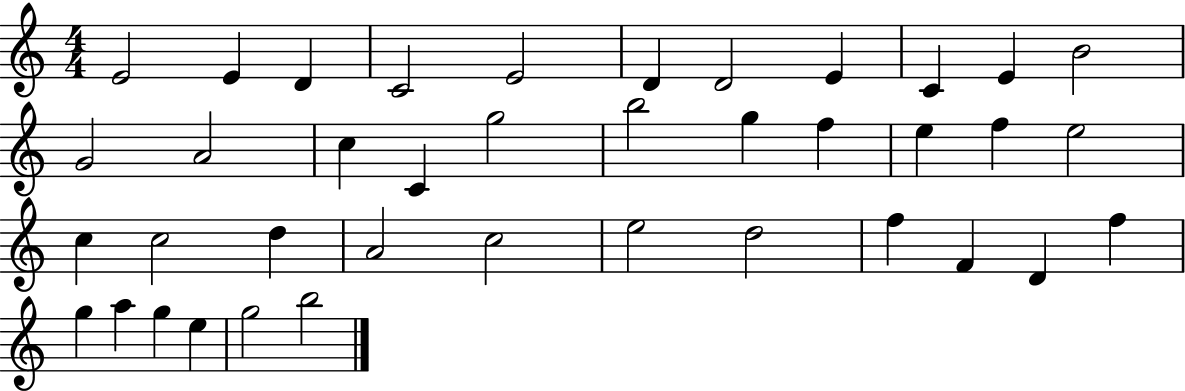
{
  \clef treble
  \numericTimeSignature
  \time 4/4
  \key c \major
  e'2 e'4 d'4 | c'2 e'2 | d'4 d'2 e'4 | c'4 e'4 b'2 | \break g'2 a'2 | c''4 c'4 g''2 | b''2 g''4 f''4 | e''4 f''4 e''2 | \break c''4 c''2 d''4 | a'2 c''2 | e''2 d''2 | f''4 f'4 d'4 f''4 | \break g''4 a''4 g''4 e''4 | g''2 b''2 | \bar "|."
}